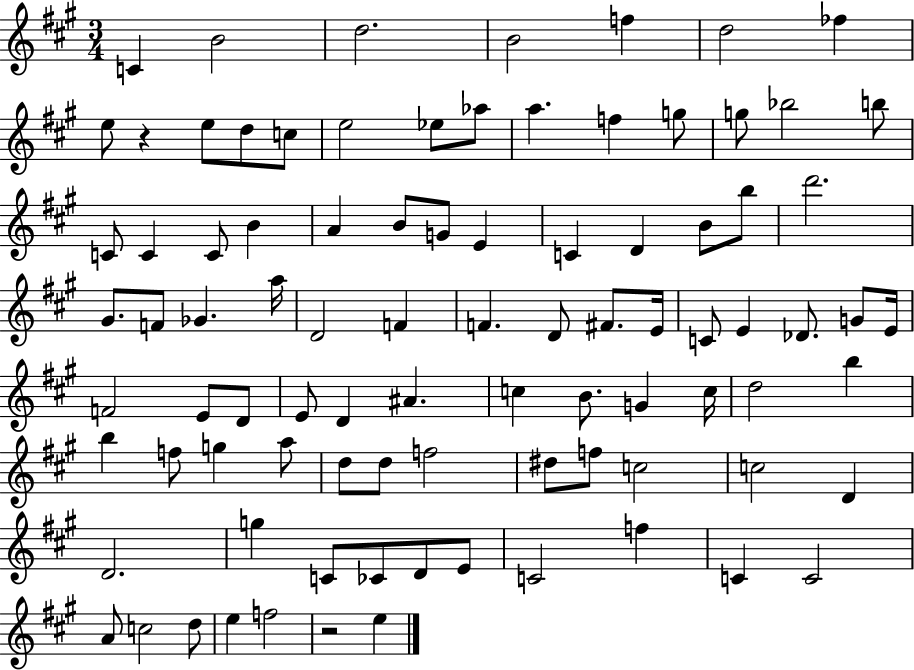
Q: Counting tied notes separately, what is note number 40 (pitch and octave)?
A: F4